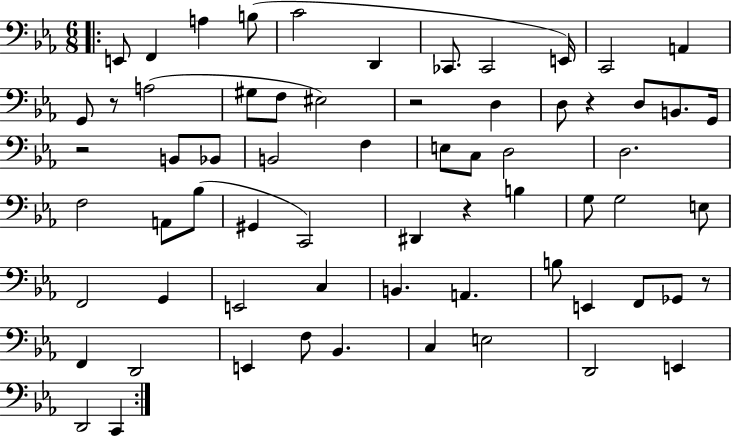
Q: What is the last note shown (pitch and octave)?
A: C2